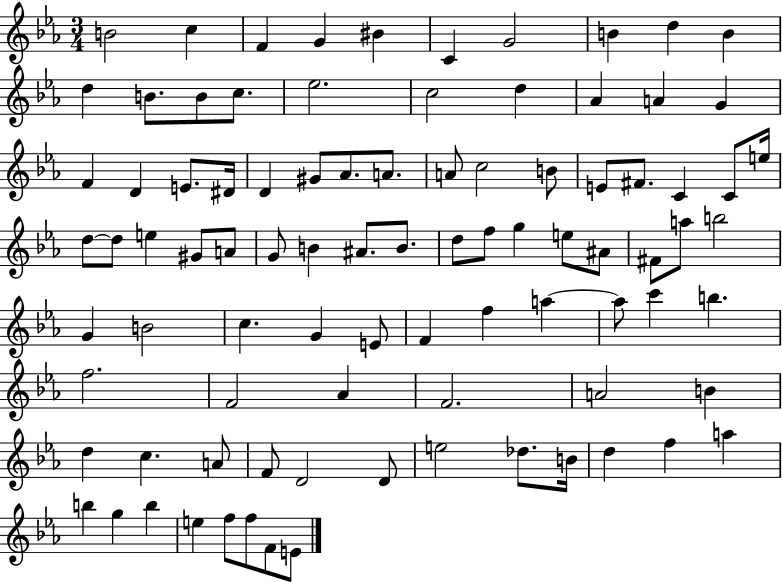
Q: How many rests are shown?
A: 0